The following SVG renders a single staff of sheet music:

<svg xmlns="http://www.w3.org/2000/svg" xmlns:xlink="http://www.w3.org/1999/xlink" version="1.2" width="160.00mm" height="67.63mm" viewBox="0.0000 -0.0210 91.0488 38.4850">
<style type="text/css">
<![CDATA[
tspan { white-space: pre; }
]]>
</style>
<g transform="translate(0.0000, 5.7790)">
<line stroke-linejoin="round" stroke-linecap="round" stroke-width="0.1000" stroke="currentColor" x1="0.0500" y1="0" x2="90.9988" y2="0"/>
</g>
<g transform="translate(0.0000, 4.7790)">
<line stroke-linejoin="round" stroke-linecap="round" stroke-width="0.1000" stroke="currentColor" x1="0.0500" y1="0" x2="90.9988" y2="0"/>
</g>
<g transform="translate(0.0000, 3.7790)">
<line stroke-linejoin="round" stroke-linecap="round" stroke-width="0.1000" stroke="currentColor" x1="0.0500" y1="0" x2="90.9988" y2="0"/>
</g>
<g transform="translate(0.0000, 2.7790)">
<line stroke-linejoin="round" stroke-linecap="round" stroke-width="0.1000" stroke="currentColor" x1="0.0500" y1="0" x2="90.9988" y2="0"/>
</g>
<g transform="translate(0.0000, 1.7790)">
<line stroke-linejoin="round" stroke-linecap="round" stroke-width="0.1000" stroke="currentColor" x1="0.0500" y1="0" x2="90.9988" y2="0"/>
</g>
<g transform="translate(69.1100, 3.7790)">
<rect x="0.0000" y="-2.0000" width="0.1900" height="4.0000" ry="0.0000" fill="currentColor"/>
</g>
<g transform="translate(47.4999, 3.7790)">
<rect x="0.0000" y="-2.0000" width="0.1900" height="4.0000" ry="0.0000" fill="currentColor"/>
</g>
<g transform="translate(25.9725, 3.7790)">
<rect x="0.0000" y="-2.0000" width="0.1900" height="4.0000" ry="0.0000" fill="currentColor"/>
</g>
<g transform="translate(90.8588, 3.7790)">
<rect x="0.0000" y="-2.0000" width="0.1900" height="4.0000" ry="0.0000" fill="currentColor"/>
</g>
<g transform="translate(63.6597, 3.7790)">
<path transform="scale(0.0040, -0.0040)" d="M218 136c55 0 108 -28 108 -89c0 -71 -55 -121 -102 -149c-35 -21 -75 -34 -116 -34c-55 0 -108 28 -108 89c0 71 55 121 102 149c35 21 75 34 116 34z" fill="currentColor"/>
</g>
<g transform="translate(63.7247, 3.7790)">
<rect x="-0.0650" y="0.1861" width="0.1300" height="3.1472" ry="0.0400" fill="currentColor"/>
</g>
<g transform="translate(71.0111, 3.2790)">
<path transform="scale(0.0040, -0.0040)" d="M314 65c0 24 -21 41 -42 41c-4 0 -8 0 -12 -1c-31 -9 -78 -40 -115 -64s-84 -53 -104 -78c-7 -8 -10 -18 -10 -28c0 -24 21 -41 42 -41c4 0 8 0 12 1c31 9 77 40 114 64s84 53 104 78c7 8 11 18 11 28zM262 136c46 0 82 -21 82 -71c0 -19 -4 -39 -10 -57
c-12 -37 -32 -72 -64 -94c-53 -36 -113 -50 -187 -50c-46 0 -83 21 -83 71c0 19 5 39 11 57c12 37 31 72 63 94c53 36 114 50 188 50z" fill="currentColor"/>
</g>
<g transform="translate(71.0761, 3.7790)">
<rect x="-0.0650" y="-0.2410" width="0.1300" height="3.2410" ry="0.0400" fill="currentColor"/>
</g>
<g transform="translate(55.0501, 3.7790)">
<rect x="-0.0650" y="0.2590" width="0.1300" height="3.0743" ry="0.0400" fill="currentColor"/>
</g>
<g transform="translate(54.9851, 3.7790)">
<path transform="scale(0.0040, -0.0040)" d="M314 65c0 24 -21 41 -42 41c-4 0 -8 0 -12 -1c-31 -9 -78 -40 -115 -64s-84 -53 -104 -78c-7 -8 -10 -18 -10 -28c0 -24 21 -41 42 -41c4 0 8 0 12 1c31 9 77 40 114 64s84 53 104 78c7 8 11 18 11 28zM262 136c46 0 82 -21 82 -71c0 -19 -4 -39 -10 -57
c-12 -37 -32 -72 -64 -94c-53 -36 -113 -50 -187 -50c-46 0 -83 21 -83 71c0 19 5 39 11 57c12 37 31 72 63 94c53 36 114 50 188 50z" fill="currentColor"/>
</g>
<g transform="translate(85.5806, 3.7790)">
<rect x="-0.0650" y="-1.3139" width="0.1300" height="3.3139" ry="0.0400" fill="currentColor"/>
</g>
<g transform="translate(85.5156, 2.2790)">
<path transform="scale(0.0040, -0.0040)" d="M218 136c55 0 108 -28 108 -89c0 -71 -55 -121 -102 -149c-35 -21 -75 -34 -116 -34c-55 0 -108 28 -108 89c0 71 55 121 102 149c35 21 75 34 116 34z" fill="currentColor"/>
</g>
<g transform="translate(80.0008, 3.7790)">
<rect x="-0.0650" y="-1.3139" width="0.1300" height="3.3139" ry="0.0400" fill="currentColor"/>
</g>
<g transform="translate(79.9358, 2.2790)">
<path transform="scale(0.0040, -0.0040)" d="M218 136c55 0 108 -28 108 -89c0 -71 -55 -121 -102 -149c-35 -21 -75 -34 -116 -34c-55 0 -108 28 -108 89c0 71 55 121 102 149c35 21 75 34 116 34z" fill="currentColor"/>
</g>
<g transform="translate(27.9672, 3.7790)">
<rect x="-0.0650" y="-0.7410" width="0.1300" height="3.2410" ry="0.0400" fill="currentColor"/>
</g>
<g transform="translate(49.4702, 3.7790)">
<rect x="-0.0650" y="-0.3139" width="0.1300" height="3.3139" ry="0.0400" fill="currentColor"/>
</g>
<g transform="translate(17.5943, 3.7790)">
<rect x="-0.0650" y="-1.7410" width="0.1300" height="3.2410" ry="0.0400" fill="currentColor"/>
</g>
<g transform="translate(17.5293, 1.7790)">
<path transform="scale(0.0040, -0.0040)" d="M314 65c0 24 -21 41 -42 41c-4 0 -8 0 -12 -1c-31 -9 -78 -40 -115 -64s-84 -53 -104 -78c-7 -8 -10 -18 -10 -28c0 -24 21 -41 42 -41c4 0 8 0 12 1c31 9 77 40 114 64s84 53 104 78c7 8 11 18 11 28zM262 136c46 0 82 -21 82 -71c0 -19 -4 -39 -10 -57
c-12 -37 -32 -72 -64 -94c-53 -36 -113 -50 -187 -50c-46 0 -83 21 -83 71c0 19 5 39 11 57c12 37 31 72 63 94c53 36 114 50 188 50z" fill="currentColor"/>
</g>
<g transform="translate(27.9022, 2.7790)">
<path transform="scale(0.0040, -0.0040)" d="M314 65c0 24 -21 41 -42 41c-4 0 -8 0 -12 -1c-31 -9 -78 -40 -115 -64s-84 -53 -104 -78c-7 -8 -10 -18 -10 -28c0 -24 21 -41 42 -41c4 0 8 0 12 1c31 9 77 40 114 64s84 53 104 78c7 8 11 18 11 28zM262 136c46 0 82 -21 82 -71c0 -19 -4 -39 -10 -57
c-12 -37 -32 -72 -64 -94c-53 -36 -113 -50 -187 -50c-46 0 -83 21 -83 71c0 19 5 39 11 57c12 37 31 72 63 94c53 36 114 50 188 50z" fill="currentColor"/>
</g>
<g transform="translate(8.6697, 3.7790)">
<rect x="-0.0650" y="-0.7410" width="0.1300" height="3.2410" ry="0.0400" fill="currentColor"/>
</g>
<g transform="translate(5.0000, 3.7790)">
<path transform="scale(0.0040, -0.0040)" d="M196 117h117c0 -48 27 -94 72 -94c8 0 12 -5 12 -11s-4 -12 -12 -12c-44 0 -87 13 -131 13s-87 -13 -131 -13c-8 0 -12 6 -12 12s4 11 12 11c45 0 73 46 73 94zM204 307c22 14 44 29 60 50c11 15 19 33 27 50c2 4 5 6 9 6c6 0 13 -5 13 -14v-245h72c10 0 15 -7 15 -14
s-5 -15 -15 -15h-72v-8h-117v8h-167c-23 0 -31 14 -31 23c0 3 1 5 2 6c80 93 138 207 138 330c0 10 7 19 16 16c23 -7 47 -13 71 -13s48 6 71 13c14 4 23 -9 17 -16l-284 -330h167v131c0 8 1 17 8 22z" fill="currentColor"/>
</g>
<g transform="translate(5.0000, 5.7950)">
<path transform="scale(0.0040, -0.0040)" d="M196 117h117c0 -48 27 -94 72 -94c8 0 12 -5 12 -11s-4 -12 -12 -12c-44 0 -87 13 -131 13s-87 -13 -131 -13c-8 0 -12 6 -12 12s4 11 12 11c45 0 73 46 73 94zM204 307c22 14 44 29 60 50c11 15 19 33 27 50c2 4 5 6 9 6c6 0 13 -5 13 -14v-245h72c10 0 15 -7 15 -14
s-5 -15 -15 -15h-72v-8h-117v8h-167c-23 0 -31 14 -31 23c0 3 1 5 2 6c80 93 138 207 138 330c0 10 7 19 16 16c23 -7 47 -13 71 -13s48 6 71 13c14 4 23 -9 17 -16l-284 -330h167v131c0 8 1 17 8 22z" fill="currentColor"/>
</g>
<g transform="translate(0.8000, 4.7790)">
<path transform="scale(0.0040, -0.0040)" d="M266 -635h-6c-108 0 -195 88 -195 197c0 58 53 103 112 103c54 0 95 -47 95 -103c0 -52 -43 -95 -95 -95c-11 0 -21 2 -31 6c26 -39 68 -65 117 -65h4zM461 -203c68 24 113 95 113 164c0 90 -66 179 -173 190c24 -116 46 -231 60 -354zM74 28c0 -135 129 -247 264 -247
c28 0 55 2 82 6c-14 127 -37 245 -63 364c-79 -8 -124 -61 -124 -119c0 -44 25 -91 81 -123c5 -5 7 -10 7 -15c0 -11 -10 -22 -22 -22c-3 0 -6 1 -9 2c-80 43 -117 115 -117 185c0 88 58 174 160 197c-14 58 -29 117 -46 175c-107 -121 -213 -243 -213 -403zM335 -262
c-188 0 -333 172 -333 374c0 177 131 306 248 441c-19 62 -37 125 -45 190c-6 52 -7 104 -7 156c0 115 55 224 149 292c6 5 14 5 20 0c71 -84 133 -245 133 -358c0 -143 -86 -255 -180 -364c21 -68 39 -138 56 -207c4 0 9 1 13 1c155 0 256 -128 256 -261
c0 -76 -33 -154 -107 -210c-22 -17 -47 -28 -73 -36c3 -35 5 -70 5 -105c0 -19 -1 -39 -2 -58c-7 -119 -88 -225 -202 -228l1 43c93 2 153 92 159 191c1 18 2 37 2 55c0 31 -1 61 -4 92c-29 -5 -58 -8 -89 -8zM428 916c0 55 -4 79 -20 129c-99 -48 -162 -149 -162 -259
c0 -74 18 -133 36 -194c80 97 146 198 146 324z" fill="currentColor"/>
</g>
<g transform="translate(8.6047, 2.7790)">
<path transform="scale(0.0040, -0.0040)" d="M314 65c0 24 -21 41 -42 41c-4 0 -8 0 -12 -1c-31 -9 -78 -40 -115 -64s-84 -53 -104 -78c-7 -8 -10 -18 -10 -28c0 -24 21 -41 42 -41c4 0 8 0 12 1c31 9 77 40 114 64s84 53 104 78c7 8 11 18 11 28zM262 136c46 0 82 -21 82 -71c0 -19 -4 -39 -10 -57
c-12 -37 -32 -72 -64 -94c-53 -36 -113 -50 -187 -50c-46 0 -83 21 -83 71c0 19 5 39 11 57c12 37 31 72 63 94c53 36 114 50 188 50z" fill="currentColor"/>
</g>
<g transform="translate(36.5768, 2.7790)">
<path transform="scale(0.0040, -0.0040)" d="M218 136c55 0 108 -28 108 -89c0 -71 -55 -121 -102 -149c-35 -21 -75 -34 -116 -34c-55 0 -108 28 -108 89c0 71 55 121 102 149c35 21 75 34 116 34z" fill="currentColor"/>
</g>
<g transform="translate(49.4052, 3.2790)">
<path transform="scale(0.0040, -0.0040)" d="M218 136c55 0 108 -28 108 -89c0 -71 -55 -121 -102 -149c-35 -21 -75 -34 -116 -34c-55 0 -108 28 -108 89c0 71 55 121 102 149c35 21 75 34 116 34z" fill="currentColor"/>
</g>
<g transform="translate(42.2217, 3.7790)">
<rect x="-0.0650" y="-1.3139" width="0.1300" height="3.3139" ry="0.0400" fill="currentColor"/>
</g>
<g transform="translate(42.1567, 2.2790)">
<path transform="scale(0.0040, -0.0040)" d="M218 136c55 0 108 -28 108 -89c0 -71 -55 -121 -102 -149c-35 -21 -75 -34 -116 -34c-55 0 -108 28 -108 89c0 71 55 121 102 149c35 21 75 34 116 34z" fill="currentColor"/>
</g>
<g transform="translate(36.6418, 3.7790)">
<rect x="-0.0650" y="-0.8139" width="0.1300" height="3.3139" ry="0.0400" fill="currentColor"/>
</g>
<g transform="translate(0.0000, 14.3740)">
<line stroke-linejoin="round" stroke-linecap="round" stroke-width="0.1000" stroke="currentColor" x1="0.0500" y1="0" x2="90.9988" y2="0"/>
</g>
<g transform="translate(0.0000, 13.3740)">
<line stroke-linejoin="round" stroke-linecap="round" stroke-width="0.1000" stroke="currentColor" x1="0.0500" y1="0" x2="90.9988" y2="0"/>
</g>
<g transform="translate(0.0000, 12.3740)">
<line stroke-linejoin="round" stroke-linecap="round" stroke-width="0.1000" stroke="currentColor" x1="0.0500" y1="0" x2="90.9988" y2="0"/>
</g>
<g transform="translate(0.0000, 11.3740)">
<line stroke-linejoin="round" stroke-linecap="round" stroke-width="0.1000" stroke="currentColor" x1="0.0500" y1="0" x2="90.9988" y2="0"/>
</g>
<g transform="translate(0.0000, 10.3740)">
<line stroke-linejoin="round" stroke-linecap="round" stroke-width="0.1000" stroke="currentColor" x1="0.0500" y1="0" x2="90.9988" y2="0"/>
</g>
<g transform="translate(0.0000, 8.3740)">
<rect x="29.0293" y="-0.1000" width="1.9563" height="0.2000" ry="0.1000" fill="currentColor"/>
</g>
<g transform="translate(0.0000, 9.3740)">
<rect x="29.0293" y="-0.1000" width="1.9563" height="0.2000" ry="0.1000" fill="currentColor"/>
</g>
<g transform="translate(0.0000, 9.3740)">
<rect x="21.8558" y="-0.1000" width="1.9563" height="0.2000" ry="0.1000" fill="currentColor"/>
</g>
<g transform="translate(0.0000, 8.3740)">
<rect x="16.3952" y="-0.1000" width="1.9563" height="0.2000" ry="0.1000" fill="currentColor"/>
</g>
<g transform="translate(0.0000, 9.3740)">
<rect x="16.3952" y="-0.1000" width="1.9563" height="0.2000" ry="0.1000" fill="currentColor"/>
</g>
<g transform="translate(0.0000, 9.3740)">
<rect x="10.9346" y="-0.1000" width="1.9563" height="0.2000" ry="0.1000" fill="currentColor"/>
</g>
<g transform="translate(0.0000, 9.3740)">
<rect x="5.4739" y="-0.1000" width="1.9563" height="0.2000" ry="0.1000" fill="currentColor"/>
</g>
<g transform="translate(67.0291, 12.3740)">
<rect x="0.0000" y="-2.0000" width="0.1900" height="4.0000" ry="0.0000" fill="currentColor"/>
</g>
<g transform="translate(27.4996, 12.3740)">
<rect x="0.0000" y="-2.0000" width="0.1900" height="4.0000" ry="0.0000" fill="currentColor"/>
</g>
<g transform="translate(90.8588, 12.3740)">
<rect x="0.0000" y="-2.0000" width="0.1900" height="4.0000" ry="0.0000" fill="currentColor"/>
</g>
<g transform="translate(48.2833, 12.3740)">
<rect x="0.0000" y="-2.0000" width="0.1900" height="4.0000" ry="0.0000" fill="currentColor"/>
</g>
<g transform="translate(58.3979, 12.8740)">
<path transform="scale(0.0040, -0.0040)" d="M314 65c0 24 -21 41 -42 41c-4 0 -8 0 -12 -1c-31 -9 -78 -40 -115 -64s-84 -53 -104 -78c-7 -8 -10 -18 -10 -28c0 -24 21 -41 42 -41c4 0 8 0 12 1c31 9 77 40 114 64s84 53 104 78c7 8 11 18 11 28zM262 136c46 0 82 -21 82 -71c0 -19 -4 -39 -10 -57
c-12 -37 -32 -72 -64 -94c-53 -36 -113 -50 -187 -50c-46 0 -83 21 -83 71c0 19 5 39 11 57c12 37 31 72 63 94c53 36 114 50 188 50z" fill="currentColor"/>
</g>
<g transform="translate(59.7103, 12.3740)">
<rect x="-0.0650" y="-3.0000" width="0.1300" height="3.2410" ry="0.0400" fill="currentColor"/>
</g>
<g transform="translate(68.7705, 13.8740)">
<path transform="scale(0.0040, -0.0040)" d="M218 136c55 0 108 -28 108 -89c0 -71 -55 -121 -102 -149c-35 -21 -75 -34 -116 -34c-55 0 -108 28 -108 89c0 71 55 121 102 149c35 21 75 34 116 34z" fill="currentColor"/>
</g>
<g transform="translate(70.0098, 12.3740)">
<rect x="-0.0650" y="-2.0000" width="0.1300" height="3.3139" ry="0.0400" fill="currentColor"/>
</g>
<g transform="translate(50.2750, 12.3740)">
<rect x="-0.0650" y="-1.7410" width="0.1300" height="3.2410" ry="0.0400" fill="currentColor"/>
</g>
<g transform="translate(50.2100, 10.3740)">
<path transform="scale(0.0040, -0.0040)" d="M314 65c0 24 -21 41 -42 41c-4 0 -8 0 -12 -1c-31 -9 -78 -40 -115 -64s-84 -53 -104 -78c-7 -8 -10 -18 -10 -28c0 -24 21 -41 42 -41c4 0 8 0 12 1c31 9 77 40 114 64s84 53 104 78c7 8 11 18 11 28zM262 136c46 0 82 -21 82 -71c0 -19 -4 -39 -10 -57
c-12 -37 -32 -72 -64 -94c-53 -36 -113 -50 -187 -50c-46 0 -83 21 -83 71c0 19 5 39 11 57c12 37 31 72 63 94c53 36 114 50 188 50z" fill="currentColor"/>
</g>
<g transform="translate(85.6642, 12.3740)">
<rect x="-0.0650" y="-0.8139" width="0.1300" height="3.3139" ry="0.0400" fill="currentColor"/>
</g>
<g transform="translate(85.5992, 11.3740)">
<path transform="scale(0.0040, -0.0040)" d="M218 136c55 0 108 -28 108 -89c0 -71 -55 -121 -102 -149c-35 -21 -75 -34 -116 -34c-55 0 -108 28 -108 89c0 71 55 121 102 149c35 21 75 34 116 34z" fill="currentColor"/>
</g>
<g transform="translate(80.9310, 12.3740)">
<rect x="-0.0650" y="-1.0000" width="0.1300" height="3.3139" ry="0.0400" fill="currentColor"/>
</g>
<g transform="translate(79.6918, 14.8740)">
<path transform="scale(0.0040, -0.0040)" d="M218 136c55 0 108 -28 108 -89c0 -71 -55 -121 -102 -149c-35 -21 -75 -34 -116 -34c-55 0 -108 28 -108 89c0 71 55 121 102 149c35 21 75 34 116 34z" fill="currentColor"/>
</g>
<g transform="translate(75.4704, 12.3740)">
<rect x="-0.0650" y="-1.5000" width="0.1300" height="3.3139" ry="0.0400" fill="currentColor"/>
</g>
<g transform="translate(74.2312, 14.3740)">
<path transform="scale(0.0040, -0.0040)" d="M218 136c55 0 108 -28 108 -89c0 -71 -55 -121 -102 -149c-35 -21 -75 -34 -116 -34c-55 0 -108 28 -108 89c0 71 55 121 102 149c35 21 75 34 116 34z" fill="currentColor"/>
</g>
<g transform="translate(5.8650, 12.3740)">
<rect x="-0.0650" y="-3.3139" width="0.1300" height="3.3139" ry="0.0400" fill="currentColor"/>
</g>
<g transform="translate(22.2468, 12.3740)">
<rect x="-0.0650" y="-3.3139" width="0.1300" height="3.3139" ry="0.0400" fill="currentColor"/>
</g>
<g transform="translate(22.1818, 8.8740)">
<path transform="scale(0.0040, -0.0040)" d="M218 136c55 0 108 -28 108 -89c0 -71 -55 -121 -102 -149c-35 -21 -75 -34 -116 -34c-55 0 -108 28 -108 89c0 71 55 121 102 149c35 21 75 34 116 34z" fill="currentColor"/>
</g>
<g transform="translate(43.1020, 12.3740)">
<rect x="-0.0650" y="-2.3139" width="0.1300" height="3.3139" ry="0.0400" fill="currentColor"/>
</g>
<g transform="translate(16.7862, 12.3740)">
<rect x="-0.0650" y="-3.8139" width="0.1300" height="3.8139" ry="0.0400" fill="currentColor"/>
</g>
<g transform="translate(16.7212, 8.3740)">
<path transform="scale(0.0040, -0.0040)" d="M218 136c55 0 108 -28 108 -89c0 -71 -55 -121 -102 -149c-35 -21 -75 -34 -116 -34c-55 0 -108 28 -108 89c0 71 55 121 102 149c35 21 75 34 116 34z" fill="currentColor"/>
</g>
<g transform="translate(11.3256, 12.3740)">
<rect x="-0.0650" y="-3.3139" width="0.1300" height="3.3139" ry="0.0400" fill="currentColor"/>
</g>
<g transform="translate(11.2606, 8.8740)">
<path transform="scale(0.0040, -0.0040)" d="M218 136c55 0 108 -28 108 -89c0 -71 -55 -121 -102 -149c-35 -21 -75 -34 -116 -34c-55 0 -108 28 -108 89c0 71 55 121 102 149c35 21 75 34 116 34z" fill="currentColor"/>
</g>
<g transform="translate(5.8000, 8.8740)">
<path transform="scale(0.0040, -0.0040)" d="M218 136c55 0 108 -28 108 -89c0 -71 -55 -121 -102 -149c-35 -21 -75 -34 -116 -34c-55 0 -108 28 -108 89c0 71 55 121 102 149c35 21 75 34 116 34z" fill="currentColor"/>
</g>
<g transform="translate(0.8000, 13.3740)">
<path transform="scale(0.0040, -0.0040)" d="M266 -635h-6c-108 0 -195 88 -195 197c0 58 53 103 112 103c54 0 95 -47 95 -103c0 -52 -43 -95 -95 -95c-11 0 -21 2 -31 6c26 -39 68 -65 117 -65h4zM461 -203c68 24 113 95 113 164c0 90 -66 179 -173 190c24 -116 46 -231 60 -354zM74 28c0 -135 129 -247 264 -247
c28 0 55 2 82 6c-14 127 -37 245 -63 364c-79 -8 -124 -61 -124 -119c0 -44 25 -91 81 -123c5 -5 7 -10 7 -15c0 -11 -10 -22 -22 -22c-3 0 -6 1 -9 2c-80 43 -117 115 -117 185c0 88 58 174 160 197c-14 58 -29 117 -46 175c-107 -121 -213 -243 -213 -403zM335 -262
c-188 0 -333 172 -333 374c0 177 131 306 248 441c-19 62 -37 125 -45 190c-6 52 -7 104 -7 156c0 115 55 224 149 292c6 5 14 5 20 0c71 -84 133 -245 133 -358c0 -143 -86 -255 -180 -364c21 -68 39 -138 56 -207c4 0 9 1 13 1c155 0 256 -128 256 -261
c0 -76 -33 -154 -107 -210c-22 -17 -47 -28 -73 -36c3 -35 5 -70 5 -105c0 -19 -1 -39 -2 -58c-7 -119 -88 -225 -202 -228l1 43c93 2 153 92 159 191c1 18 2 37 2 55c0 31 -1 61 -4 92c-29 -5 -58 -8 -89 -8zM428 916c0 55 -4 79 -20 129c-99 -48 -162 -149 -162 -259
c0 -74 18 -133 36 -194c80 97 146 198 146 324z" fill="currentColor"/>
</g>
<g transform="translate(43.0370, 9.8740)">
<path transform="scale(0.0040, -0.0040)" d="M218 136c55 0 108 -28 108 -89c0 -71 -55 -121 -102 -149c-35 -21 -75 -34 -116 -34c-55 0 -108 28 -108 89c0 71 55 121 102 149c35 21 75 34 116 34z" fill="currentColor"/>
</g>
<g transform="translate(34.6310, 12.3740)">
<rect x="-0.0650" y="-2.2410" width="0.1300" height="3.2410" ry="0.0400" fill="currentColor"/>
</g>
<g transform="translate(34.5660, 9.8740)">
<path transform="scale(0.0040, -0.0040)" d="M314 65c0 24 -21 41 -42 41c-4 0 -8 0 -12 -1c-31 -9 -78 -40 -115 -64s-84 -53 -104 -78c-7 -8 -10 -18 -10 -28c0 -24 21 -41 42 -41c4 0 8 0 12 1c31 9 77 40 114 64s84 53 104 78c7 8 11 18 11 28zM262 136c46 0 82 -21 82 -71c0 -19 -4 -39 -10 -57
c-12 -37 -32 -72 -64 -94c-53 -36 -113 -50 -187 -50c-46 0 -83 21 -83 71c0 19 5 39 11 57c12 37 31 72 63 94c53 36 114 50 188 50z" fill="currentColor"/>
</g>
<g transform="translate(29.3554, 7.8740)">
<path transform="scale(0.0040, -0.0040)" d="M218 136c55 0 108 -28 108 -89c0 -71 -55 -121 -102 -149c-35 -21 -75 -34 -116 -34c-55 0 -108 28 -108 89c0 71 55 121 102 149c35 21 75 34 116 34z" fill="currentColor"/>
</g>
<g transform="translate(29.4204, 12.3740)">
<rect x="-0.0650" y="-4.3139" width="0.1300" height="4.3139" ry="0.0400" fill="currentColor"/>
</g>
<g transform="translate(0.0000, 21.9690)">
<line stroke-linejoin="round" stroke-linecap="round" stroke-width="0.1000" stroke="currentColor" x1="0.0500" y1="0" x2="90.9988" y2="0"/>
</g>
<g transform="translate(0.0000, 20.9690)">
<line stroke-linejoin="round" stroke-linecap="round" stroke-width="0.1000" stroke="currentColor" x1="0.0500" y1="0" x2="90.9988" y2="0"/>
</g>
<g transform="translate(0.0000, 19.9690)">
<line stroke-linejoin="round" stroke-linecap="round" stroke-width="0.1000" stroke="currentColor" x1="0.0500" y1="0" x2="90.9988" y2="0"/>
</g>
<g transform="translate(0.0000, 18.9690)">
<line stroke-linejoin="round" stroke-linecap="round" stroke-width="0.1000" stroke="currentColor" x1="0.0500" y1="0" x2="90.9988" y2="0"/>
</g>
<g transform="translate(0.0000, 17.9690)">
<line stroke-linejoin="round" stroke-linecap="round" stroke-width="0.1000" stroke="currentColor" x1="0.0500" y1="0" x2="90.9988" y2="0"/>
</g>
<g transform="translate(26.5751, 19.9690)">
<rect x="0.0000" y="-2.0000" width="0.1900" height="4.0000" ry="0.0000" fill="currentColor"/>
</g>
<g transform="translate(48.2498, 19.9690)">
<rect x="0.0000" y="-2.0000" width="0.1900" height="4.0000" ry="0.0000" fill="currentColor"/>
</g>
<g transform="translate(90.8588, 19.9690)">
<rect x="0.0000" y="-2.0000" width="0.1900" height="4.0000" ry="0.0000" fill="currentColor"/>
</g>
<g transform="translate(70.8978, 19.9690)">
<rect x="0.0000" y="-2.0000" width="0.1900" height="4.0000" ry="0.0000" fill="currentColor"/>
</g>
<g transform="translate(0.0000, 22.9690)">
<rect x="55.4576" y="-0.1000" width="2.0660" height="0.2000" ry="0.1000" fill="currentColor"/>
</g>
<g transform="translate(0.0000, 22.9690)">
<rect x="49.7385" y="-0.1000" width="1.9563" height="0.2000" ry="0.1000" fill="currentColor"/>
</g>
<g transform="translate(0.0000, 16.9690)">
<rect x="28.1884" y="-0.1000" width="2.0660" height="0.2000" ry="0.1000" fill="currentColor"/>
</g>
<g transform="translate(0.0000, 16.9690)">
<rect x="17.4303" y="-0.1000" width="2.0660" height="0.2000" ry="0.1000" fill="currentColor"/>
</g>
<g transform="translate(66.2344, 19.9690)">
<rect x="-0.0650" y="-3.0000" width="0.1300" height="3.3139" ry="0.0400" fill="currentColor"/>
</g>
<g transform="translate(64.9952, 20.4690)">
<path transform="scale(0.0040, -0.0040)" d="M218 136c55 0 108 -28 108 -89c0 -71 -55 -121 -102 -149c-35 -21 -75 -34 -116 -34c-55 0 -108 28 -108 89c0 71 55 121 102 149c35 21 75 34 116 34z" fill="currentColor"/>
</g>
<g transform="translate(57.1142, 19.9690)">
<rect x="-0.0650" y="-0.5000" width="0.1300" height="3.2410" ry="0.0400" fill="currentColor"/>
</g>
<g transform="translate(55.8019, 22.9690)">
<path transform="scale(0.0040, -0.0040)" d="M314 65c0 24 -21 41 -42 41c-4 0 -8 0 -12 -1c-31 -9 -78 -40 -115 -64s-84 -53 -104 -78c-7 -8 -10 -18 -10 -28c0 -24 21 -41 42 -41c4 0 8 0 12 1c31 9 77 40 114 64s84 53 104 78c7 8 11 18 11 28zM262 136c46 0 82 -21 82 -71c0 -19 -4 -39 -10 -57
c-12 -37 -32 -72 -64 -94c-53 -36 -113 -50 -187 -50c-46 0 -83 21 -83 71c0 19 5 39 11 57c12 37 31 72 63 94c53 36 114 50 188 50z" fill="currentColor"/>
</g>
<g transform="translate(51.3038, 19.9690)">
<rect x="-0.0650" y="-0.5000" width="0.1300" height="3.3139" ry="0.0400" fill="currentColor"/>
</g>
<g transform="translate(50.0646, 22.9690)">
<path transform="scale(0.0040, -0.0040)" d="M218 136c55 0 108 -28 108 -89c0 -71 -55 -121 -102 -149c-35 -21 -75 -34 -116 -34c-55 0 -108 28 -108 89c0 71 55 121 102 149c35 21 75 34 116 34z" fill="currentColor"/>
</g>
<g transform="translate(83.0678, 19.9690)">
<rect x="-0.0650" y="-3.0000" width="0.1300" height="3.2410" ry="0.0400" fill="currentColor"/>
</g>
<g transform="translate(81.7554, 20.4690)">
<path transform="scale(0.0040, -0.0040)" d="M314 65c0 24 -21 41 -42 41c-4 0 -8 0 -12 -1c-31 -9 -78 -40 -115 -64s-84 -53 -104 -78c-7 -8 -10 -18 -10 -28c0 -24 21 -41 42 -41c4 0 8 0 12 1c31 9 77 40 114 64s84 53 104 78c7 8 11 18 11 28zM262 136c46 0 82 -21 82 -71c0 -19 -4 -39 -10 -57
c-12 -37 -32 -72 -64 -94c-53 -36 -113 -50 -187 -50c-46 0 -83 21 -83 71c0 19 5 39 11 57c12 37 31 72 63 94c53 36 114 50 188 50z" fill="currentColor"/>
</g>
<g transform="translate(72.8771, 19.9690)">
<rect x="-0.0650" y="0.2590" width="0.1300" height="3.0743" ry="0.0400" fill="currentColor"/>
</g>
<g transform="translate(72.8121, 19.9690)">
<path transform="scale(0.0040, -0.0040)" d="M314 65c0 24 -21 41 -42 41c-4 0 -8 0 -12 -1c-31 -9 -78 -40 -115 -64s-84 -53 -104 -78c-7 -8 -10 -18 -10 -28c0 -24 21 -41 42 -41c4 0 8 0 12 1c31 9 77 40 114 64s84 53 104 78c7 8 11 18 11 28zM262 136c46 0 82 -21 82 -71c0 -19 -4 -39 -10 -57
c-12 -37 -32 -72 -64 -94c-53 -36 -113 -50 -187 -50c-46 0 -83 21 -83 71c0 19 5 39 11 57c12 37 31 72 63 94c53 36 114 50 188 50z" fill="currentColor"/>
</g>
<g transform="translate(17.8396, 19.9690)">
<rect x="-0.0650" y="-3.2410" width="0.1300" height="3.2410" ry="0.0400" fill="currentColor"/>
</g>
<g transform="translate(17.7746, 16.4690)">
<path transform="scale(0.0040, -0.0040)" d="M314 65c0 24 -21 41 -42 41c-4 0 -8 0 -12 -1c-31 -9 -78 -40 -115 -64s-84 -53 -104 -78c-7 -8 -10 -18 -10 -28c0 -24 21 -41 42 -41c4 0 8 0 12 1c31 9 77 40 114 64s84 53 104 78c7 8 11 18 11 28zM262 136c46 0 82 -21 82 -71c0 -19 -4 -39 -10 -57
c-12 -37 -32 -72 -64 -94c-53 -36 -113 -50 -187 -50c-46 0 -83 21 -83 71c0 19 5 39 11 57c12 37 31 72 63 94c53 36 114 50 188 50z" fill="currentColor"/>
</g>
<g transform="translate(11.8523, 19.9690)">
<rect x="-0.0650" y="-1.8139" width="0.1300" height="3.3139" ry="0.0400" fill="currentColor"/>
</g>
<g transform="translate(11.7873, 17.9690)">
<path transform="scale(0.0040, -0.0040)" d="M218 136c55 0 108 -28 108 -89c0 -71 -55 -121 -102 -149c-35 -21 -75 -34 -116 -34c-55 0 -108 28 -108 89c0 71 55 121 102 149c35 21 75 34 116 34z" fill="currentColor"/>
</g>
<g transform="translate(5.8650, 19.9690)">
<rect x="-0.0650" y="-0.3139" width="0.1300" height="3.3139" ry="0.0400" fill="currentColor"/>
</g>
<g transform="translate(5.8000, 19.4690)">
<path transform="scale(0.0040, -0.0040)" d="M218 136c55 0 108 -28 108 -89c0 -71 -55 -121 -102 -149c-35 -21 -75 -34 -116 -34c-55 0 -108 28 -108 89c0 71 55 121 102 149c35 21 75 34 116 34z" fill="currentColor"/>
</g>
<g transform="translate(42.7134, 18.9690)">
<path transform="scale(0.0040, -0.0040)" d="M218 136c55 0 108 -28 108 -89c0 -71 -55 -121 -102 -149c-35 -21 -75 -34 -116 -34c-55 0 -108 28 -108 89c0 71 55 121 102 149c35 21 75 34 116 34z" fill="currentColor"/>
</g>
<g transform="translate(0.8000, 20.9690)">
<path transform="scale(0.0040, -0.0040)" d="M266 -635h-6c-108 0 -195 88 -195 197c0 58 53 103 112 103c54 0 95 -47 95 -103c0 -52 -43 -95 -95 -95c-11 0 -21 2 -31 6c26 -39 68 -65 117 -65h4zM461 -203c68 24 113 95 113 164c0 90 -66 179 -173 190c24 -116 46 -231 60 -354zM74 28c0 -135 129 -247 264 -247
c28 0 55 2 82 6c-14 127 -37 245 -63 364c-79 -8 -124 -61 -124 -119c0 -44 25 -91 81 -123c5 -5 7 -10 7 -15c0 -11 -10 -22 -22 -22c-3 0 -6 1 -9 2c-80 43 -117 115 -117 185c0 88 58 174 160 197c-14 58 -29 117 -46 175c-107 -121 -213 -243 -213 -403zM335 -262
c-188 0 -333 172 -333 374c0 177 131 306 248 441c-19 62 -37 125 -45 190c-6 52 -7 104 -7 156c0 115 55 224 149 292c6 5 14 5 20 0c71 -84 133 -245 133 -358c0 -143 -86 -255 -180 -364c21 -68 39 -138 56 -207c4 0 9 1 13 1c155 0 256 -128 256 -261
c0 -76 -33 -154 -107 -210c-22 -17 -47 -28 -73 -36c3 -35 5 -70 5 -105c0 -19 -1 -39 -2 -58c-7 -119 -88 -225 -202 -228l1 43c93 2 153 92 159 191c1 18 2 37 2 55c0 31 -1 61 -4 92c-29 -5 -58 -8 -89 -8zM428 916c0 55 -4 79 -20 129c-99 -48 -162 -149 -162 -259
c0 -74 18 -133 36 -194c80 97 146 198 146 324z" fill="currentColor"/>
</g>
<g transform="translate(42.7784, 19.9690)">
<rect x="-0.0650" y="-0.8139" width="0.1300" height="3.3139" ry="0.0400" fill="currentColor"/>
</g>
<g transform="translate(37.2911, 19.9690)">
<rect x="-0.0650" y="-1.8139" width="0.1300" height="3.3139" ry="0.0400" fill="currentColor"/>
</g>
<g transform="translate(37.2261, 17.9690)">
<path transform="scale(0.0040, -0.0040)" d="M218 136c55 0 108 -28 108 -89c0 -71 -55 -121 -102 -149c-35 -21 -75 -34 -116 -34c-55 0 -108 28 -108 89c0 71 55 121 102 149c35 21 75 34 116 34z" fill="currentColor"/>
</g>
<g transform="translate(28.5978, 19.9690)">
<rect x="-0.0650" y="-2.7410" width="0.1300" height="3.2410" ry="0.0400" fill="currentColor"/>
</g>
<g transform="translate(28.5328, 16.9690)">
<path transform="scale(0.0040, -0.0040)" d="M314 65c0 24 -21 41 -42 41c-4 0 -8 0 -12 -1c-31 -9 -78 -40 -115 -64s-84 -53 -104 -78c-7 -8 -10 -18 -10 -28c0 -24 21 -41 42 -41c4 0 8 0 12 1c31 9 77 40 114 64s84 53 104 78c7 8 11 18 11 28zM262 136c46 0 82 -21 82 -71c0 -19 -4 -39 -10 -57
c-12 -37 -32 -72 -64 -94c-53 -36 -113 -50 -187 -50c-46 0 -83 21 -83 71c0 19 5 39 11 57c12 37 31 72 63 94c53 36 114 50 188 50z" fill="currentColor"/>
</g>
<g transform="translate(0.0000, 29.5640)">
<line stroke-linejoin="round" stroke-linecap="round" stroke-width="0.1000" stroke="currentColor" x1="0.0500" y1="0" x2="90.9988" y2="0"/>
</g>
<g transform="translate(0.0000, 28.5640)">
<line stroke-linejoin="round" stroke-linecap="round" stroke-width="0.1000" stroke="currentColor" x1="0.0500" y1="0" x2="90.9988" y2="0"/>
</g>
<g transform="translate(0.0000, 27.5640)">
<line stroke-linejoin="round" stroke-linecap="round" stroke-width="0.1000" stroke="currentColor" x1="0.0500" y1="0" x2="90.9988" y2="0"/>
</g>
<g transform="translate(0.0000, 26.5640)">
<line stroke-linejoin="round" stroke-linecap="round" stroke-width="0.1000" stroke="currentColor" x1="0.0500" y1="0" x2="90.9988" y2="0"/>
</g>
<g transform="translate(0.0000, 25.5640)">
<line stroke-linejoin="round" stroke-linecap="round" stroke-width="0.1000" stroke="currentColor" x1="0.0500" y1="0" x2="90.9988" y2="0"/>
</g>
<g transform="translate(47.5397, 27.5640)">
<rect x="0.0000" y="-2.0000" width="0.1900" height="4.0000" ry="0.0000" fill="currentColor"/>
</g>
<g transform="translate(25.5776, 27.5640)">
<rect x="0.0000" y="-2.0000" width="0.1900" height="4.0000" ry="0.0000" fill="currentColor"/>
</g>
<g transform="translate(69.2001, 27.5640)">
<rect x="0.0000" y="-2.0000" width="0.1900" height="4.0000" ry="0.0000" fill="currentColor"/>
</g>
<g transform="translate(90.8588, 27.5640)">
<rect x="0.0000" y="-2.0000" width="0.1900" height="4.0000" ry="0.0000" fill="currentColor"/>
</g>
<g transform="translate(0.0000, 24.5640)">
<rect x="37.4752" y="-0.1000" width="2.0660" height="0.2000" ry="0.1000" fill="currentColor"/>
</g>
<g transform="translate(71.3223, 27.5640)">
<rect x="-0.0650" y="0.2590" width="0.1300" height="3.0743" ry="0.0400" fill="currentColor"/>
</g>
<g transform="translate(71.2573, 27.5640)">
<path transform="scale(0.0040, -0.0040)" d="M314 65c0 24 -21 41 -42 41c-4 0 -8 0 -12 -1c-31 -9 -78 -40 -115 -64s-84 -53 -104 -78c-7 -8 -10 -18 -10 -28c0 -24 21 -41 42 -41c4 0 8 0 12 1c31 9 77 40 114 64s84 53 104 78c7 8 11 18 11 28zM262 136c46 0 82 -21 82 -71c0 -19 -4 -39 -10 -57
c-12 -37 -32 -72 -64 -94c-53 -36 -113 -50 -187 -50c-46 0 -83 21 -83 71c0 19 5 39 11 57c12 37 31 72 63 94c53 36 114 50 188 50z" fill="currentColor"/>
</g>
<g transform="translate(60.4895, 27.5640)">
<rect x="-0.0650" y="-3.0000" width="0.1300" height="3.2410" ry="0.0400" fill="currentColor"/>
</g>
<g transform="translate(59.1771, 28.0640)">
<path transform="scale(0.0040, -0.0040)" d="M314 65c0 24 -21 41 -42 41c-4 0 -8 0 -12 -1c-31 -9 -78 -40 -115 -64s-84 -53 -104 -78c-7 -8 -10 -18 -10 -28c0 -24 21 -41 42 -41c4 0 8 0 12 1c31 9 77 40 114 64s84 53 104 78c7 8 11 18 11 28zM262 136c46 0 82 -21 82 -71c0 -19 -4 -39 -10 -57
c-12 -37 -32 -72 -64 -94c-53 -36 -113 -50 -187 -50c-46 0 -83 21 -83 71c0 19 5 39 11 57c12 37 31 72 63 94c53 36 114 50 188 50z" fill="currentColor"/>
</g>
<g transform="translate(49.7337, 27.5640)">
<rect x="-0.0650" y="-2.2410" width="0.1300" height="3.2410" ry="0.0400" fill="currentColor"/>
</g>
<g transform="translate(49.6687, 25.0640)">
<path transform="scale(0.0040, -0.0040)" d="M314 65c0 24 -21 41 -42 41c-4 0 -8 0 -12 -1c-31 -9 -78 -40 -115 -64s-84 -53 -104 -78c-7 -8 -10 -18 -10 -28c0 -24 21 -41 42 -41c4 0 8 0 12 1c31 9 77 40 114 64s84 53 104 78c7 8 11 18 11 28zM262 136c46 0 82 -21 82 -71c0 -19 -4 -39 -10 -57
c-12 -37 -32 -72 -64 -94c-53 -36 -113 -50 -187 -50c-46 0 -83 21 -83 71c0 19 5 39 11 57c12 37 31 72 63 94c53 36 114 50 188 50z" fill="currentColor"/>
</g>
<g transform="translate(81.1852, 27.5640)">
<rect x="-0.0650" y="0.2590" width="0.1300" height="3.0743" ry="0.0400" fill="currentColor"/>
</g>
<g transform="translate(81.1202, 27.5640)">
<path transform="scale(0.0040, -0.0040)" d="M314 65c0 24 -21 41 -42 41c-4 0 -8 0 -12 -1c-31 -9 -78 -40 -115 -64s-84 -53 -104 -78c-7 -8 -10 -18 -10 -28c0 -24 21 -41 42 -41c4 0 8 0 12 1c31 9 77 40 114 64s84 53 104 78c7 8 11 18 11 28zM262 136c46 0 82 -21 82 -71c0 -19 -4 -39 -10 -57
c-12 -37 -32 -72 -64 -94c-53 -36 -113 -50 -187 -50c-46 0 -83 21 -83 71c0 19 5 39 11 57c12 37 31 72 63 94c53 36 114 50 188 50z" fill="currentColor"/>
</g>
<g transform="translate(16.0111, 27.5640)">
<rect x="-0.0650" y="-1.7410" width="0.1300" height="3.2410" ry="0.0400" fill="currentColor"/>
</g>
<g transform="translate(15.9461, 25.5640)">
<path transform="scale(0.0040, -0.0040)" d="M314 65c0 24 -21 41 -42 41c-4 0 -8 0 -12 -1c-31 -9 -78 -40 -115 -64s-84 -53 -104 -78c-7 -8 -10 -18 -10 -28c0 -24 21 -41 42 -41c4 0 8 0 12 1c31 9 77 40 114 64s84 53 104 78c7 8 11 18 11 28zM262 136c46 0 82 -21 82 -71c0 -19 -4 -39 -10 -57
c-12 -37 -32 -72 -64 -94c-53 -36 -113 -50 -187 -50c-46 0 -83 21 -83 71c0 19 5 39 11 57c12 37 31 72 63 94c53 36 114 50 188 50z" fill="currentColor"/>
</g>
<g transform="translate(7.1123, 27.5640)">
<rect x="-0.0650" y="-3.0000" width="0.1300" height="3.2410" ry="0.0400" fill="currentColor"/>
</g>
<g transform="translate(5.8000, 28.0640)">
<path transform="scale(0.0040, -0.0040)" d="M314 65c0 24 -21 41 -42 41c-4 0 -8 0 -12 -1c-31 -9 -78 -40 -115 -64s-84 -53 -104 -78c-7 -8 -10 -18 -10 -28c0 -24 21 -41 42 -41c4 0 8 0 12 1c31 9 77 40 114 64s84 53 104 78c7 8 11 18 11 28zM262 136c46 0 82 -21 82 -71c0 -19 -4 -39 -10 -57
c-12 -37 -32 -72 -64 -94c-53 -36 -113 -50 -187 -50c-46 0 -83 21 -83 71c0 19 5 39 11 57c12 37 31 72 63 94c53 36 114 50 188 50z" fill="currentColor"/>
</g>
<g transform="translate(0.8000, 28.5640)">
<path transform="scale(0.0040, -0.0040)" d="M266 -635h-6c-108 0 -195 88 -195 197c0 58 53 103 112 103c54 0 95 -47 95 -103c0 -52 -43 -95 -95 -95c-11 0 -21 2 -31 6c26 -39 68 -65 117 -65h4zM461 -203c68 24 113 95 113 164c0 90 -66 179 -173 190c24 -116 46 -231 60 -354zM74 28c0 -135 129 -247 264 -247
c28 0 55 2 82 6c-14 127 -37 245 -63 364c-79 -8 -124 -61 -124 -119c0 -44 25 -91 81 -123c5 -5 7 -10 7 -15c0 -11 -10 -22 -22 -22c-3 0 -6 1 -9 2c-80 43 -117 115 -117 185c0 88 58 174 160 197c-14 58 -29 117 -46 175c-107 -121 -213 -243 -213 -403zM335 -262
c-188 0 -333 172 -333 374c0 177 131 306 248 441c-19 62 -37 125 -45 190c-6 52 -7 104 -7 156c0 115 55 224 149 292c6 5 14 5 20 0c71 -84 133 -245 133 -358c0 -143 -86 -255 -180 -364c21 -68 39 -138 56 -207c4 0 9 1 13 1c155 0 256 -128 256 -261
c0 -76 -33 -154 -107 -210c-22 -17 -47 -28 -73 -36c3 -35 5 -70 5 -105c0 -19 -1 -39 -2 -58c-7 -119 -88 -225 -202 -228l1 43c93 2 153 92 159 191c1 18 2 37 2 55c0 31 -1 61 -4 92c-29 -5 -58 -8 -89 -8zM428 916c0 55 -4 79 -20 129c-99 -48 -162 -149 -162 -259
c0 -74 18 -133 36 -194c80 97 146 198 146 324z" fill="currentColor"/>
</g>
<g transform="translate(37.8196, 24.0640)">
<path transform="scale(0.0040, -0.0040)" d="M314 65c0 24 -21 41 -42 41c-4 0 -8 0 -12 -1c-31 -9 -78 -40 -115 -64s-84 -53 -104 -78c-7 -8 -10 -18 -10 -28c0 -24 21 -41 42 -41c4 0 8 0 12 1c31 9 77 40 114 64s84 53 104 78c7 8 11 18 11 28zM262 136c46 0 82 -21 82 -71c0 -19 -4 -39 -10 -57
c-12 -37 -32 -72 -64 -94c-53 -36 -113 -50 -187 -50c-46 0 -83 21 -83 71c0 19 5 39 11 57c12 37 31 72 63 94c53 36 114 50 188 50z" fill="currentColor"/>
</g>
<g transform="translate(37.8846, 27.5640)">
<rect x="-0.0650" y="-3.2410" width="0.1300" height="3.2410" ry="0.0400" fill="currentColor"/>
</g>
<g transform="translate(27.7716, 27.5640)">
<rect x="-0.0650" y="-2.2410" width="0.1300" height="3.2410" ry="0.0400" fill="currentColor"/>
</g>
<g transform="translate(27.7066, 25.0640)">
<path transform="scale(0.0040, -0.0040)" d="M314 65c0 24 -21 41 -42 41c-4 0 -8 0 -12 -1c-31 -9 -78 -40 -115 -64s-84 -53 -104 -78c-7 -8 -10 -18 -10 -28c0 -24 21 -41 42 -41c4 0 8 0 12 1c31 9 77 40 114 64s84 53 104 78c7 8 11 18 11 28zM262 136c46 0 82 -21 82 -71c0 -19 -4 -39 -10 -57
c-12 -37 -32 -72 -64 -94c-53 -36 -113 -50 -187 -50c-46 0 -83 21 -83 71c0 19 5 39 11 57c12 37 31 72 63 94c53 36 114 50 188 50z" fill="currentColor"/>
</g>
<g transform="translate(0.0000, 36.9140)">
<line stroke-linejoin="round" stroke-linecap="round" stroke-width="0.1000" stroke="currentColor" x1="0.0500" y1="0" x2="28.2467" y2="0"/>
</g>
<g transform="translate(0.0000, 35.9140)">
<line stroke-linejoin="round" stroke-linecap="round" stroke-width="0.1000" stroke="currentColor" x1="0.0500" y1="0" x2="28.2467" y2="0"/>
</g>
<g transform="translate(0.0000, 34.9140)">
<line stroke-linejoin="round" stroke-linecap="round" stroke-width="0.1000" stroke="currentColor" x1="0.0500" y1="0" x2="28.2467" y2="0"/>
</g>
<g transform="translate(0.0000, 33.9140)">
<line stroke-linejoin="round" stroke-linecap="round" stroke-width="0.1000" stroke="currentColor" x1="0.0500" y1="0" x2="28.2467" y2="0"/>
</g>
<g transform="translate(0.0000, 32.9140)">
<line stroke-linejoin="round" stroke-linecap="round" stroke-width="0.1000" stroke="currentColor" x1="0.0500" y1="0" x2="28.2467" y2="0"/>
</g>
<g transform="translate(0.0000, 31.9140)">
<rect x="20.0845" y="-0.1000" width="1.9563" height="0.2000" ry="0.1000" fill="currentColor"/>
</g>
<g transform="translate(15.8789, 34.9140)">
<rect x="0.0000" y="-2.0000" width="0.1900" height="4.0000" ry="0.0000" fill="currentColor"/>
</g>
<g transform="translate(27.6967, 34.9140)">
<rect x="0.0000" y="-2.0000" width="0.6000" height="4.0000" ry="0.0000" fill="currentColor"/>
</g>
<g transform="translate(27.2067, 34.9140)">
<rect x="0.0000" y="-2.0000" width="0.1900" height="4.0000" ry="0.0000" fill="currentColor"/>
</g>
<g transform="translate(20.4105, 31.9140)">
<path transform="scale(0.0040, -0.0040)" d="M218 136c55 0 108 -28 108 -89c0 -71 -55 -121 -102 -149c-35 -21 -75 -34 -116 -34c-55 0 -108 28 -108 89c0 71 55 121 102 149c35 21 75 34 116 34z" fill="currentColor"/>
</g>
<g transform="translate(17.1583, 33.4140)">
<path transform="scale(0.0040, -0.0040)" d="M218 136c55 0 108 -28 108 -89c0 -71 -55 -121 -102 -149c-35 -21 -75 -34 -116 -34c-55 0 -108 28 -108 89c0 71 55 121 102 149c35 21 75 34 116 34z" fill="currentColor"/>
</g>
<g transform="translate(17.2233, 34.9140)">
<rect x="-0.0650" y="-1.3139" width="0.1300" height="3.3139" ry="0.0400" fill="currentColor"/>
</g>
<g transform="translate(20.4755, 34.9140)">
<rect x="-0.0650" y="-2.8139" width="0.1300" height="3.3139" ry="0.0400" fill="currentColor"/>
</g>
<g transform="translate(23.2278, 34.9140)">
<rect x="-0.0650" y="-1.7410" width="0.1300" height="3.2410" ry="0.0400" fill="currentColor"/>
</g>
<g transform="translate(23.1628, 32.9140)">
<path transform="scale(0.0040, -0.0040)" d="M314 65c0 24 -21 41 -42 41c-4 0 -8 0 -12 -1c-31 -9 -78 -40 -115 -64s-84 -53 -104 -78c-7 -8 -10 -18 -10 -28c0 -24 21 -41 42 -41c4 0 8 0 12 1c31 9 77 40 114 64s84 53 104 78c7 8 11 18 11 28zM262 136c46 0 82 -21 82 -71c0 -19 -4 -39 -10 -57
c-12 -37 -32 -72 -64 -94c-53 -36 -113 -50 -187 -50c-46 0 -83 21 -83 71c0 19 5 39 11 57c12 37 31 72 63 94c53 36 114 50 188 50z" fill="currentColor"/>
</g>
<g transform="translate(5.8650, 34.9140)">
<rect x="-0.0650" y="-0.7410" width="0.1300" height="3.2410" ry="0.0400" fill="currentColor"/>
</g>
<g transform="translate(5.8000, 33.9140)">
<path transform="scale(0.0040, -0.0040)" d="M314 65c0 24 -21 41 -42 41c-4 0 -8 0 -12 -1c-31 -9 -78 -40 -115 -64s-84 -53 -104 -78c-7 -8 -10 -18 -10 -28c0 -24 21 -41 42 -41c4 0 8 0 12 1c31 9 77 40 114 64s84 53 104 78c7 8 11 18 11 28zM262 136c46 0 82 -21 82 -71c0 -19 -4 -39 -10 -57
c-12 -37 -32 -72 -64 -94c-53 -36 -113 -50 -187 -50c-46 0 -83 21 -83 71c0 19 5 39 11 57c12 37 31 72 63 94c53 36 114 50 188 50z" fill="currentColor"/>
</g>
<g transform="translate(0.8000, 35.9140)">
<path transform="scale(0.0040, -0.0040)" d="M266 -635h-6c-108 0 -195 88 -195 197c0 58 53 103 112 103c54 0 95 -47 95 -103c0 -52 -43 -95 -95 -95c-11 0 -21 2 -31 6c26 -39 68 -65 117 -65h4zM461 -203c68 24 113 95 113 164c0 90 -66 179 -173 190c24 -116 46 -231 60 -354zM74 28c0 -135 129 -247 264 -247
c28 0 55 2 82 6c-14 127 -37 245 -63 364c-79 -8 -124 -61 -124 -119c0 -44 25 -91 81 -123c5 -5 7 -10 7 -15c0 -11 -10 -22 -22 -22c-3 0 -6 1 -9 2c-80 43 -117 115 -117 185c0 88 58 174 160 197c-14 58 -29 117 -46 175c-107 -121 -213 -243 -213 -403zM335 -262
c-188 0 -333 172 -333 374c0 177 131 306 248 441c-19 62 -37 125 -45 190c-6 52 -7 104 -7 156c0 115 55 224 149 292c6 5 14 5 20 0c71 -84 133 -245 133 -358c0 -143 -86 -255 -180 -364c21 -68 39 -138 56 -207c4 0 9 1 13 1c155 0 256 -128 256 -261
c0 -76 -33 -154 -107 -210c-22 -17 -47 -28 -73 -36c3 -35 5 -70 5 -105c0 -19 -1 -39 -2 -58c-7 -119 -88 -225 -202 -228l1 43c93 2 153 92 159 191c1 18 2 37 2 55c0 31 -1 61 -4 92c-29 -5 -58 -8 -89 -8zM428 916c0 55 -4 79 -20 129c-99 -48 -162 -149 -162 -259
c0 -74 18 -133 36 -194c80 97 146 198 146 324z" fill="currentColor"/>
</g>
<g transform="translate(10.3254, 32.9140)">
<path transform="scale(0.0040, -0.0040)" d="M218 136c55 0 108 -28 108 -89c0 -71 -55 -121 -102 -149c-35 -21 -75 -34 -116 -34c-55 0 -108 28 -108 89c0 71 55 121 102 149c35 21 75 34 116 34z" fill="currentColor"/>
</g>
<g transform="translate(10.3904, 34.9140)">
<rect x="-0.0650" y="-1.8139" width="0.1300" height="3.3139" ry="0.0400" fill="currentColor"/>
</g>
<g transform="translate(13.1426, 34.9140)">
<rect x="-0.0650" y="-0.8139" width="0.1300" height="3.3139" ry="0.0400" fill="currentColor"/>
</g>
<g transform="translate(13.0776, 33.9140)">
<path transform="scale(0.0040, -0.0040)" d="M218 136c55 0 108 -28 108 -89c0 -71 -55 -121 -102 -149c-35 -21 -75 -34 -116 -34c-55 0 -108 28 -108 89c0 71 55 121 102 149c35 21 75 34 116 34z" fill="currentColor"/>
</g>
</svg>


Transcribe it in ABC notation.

X:1
T:
M:4/4
L:1/8
K:C
d4 f4 | d4 d2 e2 | c2 B4 B2 | c4 e2 e2 |
b2 b2 c'2 b2 | d'2 g4 g2 | f4 A4 | F2 E2 D2 d2 |
c2 f2 b4 | a4 f2 d2 | C2 C4 A2 | B4 A4 |
A4 f4 | g4 b4 | g4 A4 | B4 B4 |
d4 f2 d2 | e2 a2 f4 |]